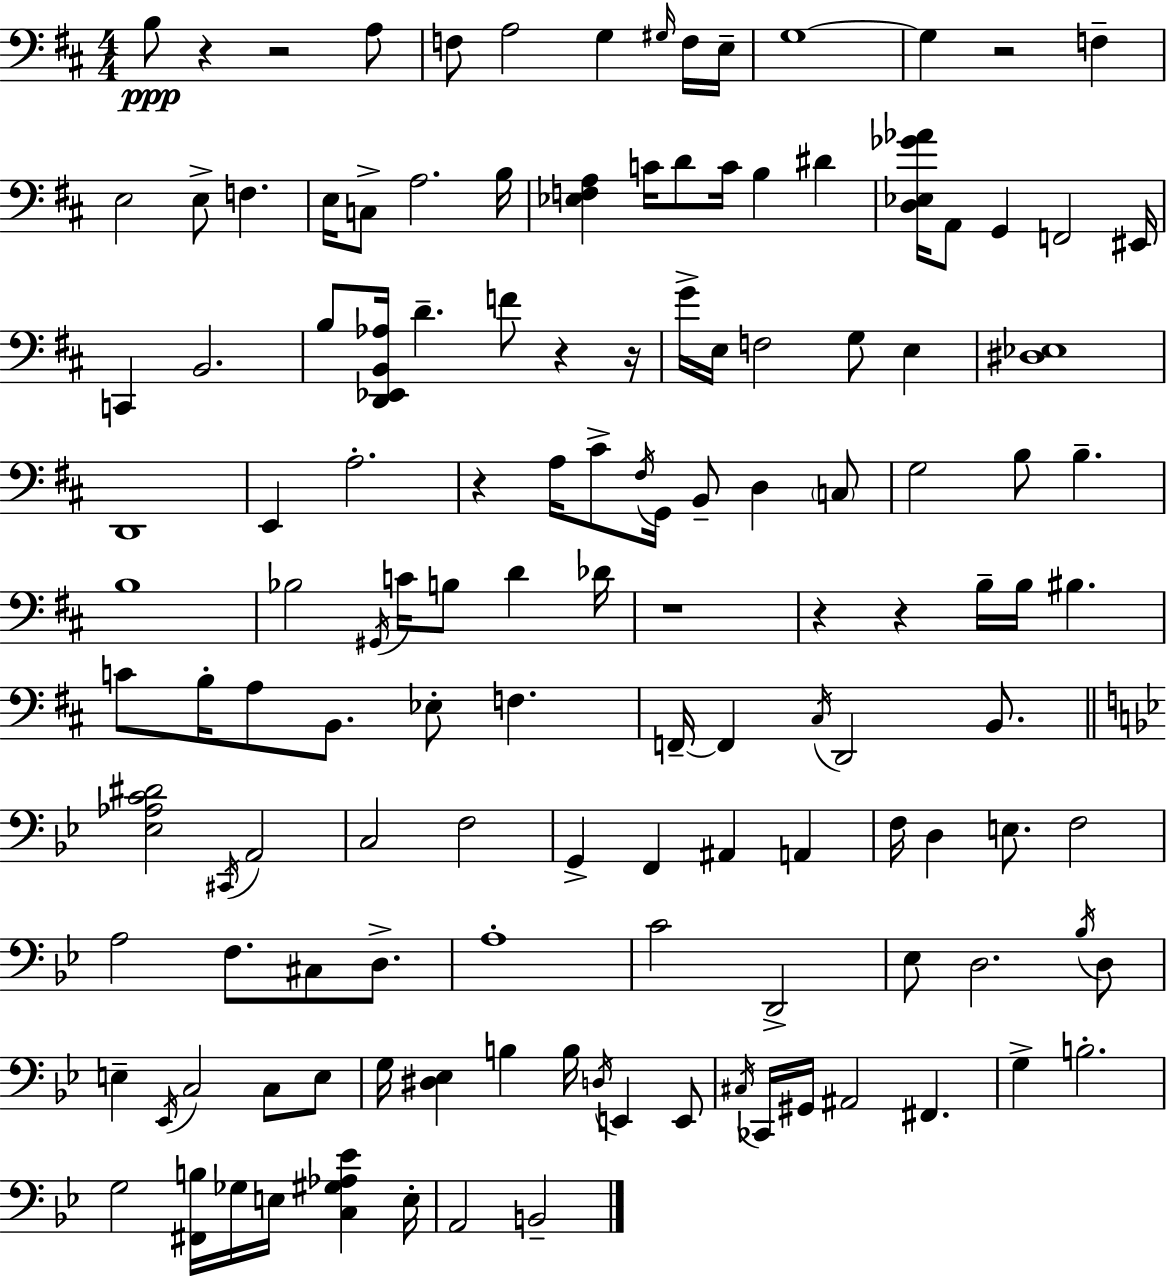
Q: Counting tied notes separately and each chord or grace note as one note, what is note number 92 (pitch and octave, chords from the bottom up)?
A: D3